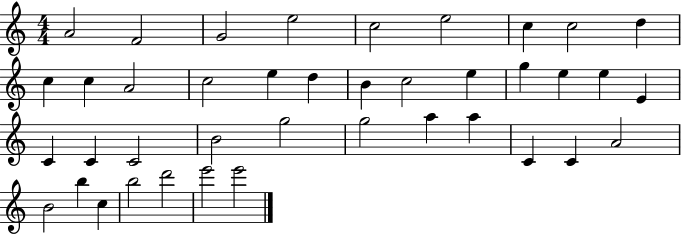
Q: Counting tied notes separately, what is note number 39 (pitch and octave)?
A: E6